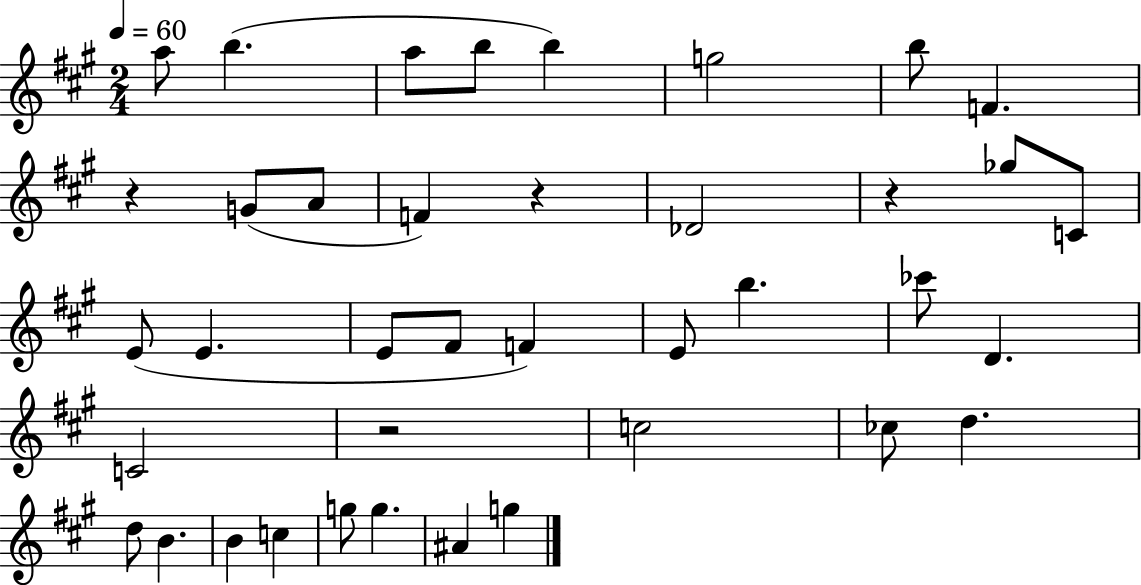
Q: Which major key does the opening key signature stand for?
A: A major